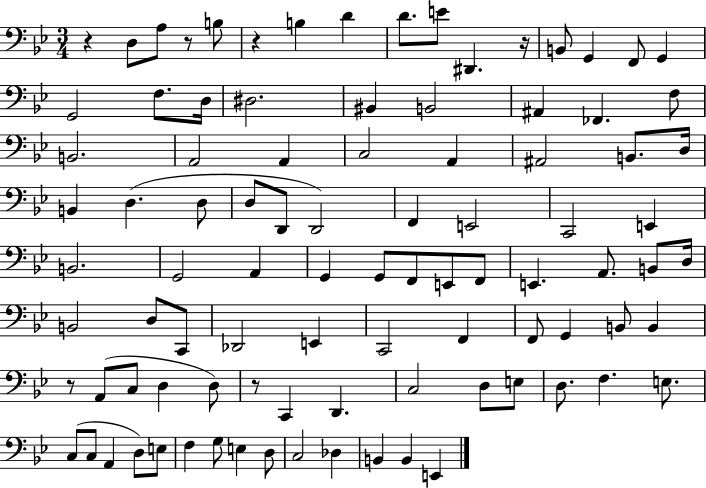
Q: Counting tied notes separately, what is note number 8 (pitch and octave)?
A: D#2